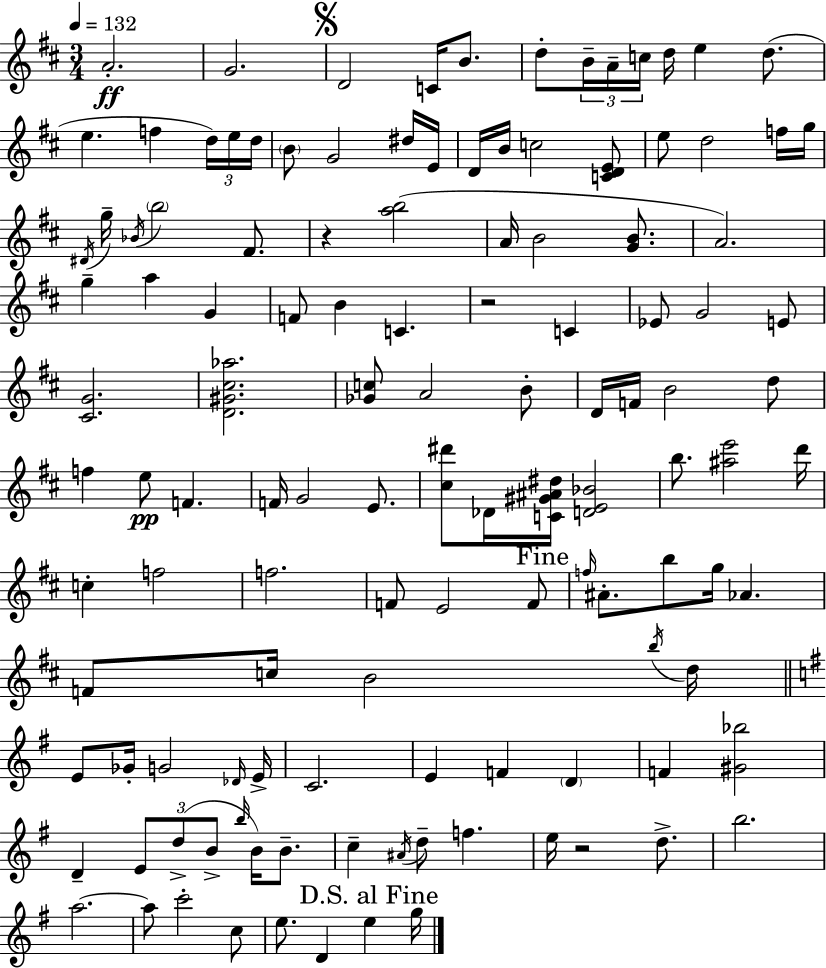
X:1
T:
M:3/4
L:1/8
Q:1/4=132
K:D
!ff!.A6 | G6 !segno!| D4 =C/2 B3/2 | .d (3!tenuto!B/2 !tenuto!A/2 =c/2 d/2 e2 (d3/2 |
e3 =f2 (3d/2) e/2 d/2 | B G4 ^d/2 E/2 | D/2 B/2 =c4 [=CDE] | e d4 =f/2 g/2 |
{/^D/2} !tenuto!g/2 {/_B/2} =b4 F3/2 | z2 ([ab]4 | A/2 B4 [GB]3/2 | A6) |
!tenuto!g2 a2 G2 | =F B2 =C3 | z4 =C2 | _E G4 =E |
[CG]6 | [D^Gc_a]6 | [_G=c] A4 .B | D/2 =F/2 B4 d |
=f2 !pp!e =F3 | =F/2 G4 E3/2 | [c^d'] _D/2 [=C^G^A^d]/2 [=DE_B]4 | b3/2 [^ae']4 d'/2 |
.=c2 =f4 | =f6 | =F E4 =F "^Fine"| {=f/2} .^A3/2 b g/2 _A3 |
=F =c/2 B4 {/b/2} d/2 ||
K:G
E ._G/2 =G4 {_D/2} !accent!E/2 | C6 | E2 =F2 D2 | =F2 [^G_b]4 |
!tenuto!D2 (3E (!accent!d !accent!B {b/2} B/2) !tenuto!B3/2 | !tenuto!c2 {/^A/2} !tenuto!d =f3 | e/2 z4 !accent!d3/2 | b6 |
a6- | a .c'4 c | e3/2 D2 e2 g/2 "^D.S. al Fine"|]